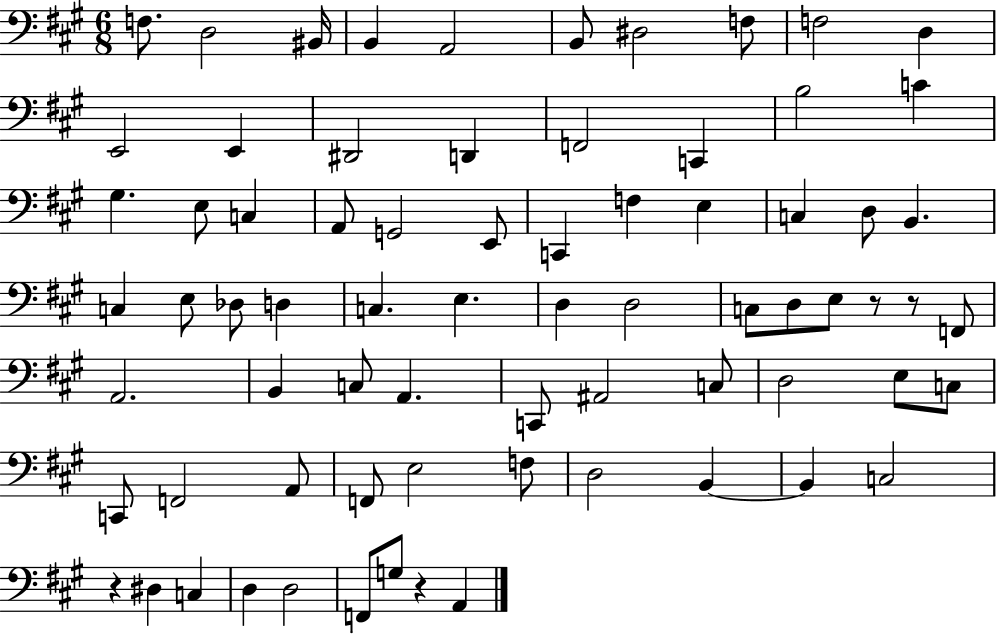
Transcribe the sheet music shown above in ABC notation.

X:1
T:
M:6/8
L:1/8
K:A clef=bass
=F,3/2 D,4 ^B,,/2 | B,,2 A,,4 | B,, ^D,4 =F, | =F,4 D,2 |
E,,4 E,,2 | ^D,,4 =D,,2 | =F,,4 =C,,2 | B,4 =C2 |
G,3 E, =C,2 | A,, =G,,4 E,, | =C,,2 =F,2 E,2 | =C,2 D, B,,3 |
=C,2 E, _D, =D,2 | =C,3 E,3 | D,2 D,4 | =C, D, E, z z =F,, |
A,,6 | B,,2 =C, A,,3 | =C,, ^A,,4 =C, | D,4 E, =C, |
=C,, =F,,4 A,, | =F,, E,4 =F, | D,4 B,,2- | B,,2 =C,4 |
z2 ^D,2 =C,2 | D,2 D,4 | =F,, =G, z2 A,,2 |]